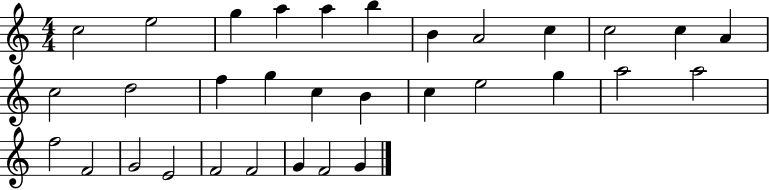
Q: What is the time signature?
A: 4/4